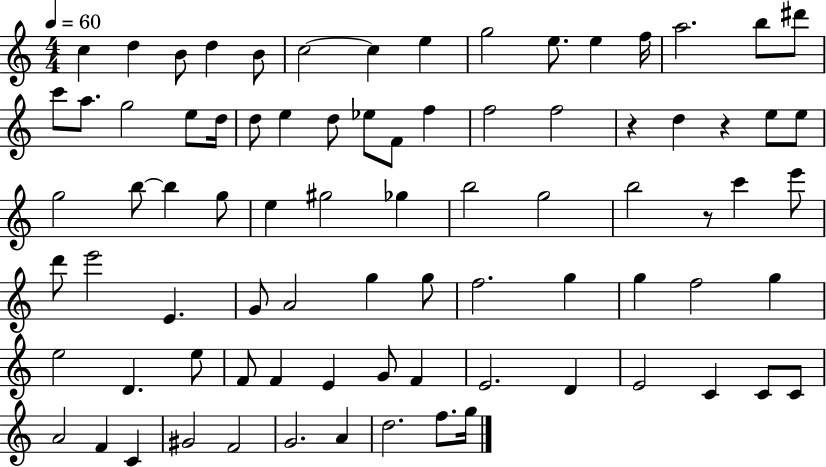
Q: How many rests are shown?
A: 3